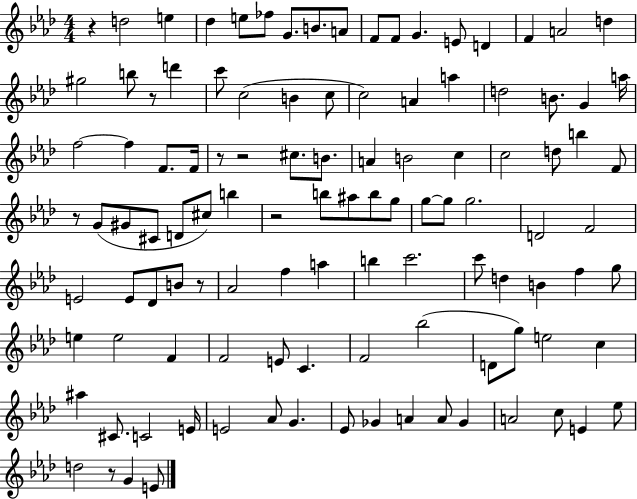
R/q D5/h E5/q Db5/q E5/e Fb5/e G4/e. B4/e. A4/e F4/e F4/e G4/q. E4/e D4/q F4/q A4/h D5/q G#5/h B5/e R/e D6/q C6/e C5/h B4/q C5/e C5/h A4/q A5/q D5/h B4/e. G4/q A5/s F5/h F5/q F4/e. F4/s R/e R/h C#5/e. B4/e. A4/q B4/h C5/q C5/h D5/e B5/q F4/e R/e G4/e G#4/e C#4/e D4/e C#5/e B5/q R/h B5/e A#5/e B5/e G5/e G5/e G5/e G5/h. D4/h F4/h E4/h E4/e Db4/e B4/e R/e Ab4/h F5/q A5/q B5/q C6/h. C6/e D5/q B4/q F5/q G5/e E5/q E5/h F4/q F4/h E4/e C4/q. F4/h Bb5/h D4/e G5/e E5/h C5/q A#5/q C#4/e. C4/h E4/s E4/h Ab4/e G4/q. Eb4/e Gb4/q A4/q A4/e Gb4/q A4/h C5/e E4/q Eb5/e D5/h R/e G4/q E4/e